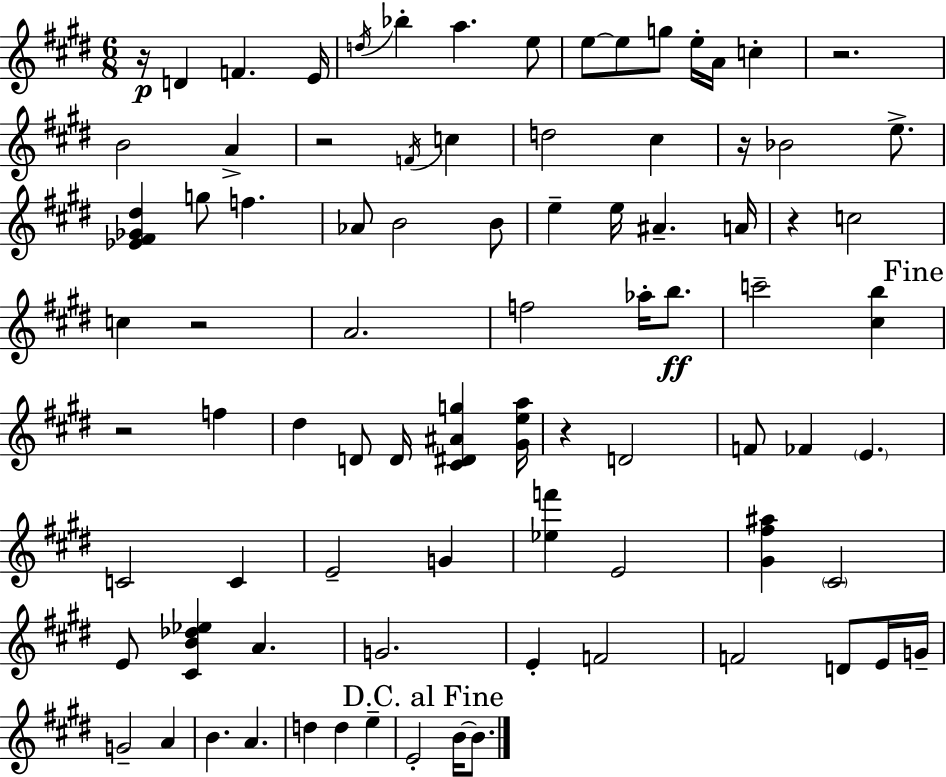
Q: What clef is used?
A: treble